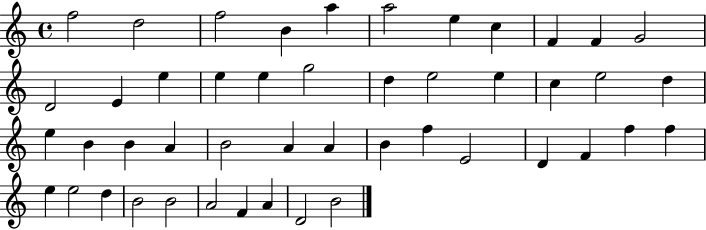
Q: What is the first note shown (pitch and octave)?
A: F5